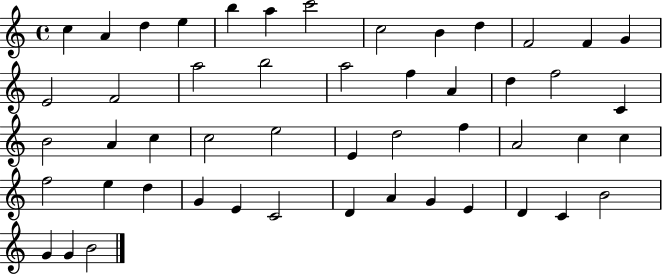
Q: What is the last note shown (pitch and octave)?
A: B4